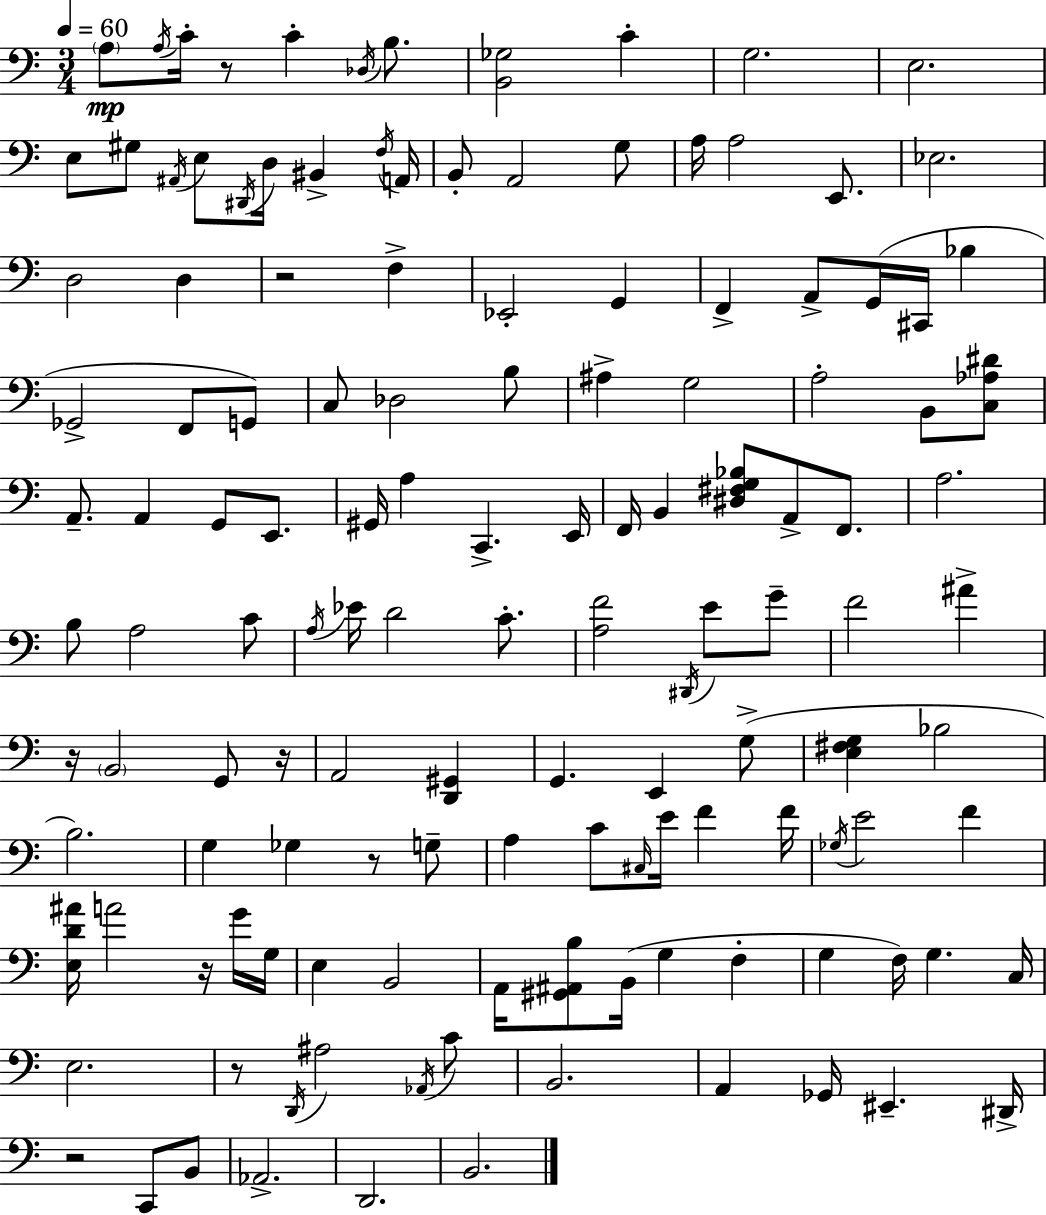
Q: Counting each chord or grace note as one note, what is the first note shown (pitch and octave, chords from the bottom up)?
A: A3